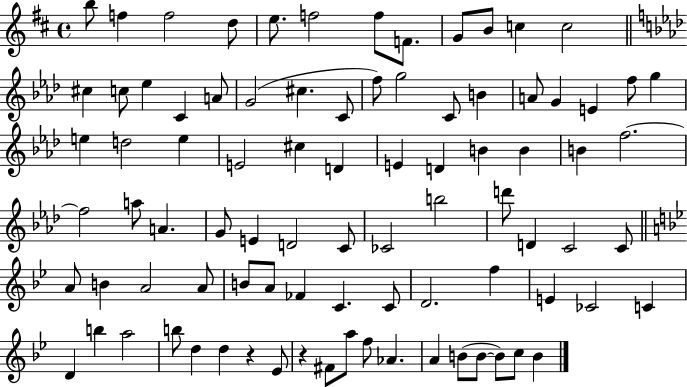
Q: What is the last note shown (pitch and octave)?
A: B4